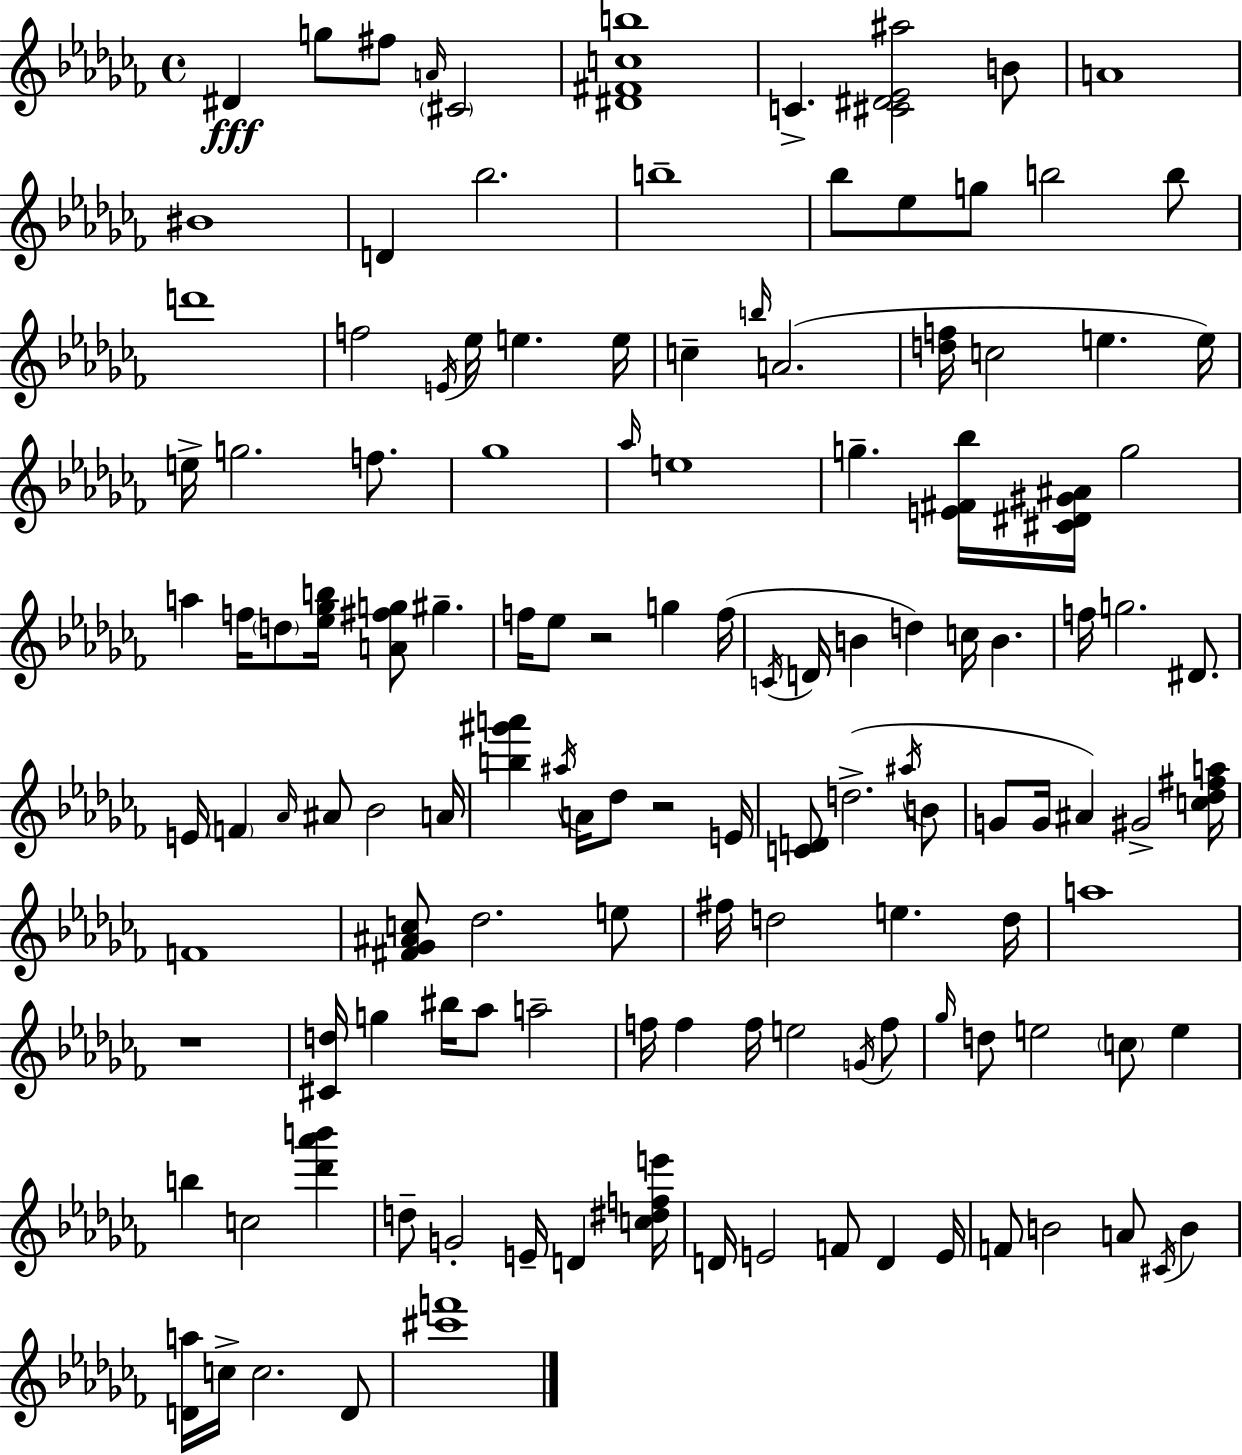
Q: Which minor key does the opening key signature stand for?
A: Ab minor